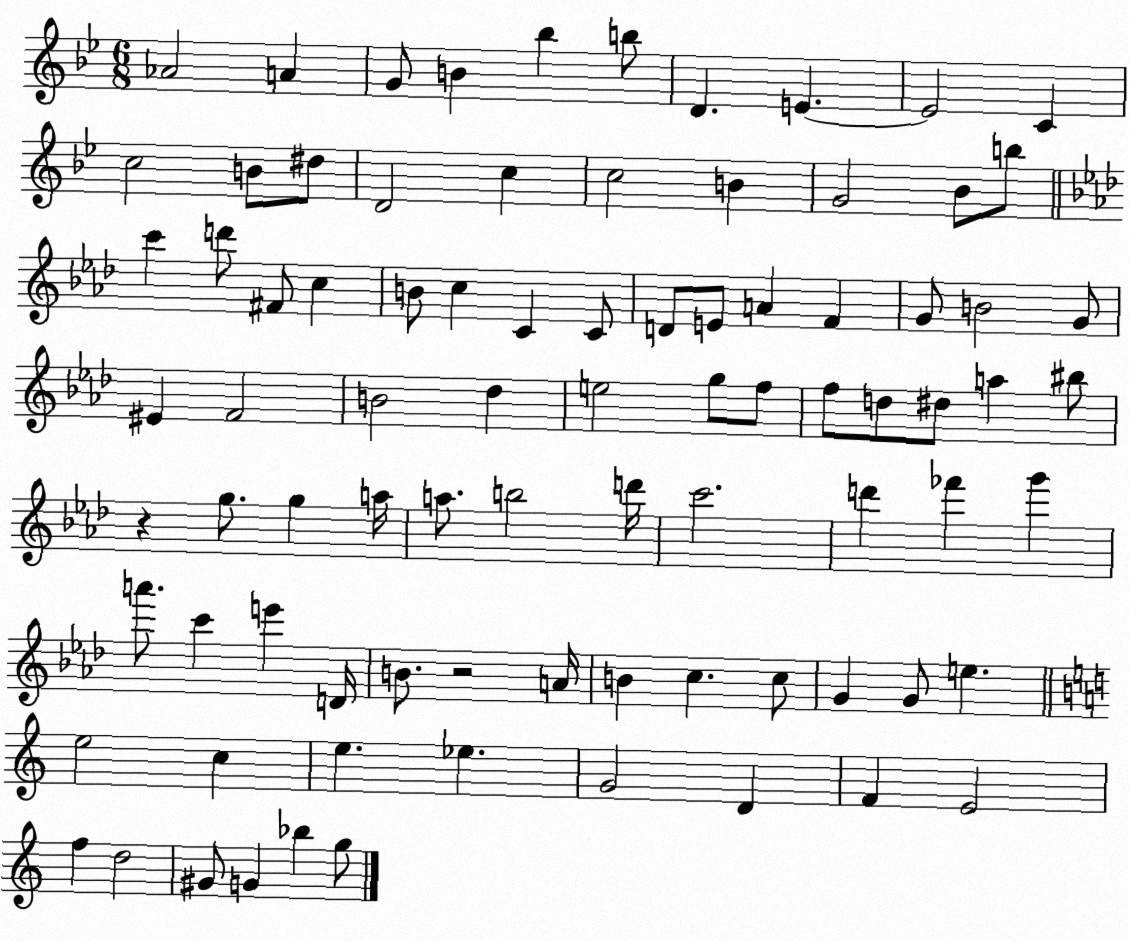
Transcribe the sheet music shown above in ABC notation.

X:1
T:
M:6/8
L:1/8
K:Bb
_A4 =A2 | G =B2 _b2 =b | D3 =E3- | =E4 C2 |
c4 =B ^d | D4 c2 | c4 =B2 | G4 B =b ||
K:Fm
c'2 =d' ^F c2 | =B c2 C2 C | =D =E =A2 F2 | G =B4 G |
^E2 F4 | =B4 d2 | =e4 g f | f =d ^d =a2 ^b |
z2 g3/2 g2 =a/2 | =a3/2 =b4 =d'/2 | c'6 | =d'2 _f'2 g'2 |
=a'3/2 c'2 =e'2 =D/2 | =B3/2 z4 =A/2 | =B2 c3 c | G2 G =e3 ||
K:C
e4 c2 | e3 _e3 | G4 D2 | F2 E4 |
f2 d4 | ^G =G2 _b2 =g |]